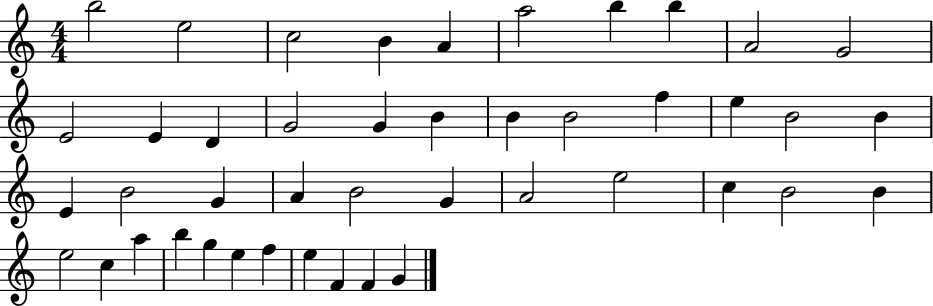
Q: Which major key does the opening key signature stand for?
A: C major